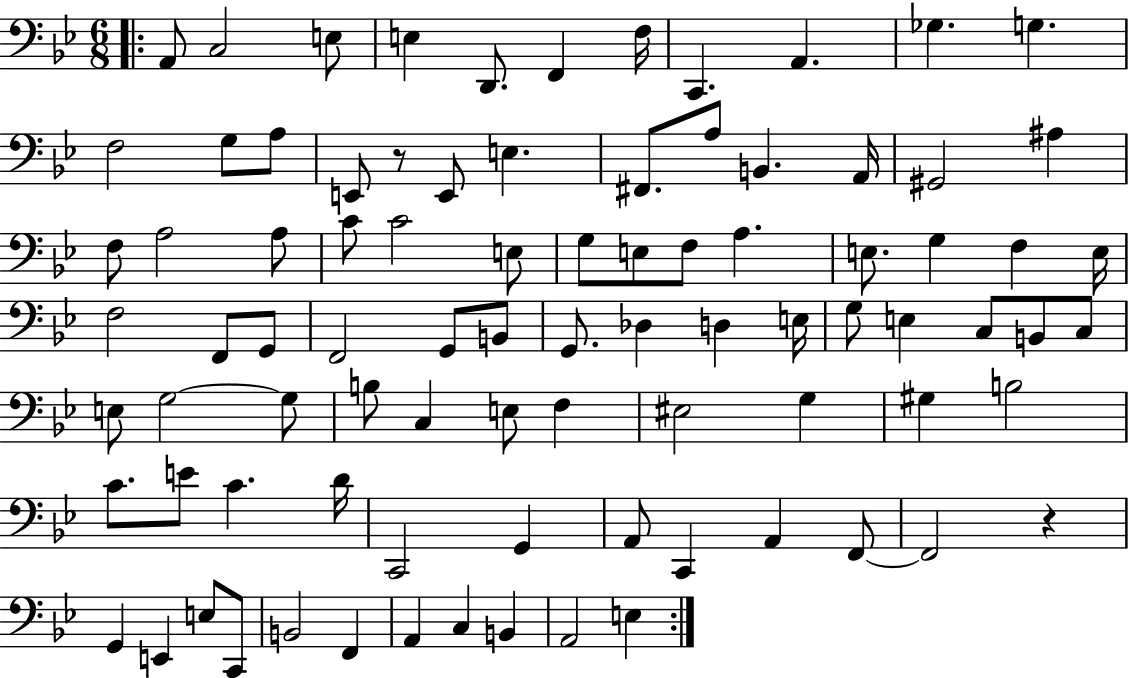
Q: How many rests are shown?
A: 2